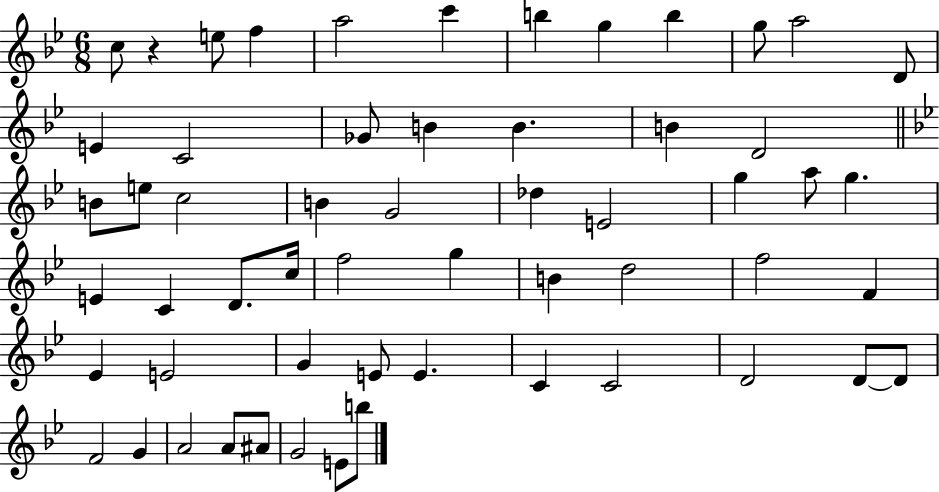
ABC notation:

X:1
T:
M:6/8
L:1/8
K:Bb
c z2 =e f2 | a4 c'2 | =b2 g2 =b2 | g a4 D |
=E2 C4 | _G =B2 =B3 | =B2 D4 ||
K:Bb
=B =e c4 | =B2 G4 | _d2 =E4 | g2 a g3 |
=E2 C2 D3/2 c/2 | f4 g2 | =B2 d4 | f4 F2 |
E2 =E4 | G2 =E =E3 | C2 C4 | D4 D- D |
F4 G2 | A4 A ^A | G4 =E =b |]